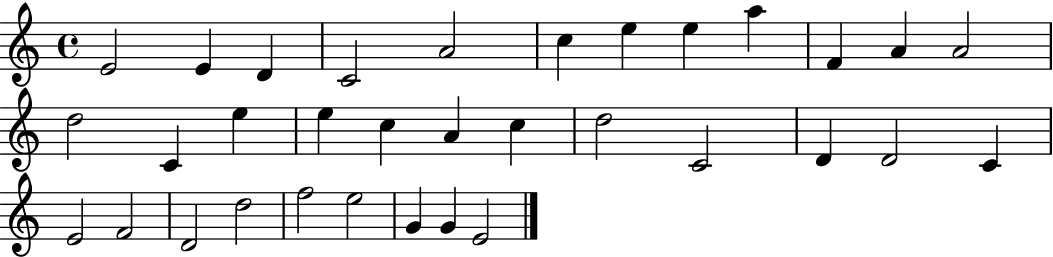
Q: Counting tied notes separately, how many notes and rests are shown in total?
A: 33